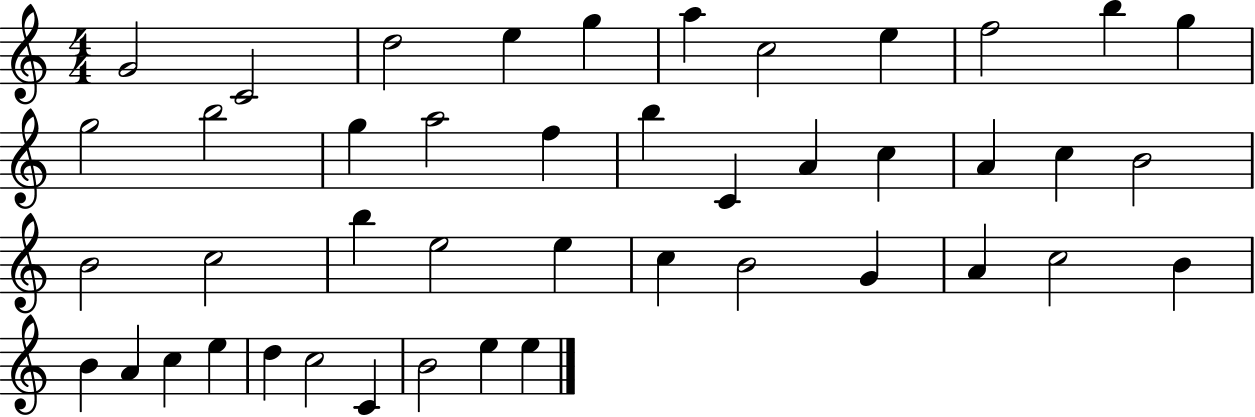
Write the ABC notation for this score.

X:1
T:
M:4/4
L:1/8
K:C
G4 C4 | d4 e2 g2 | a2 c4 e2 | f4 b2 g2 |
g4 b4 | g2 a4 f2 | b2 C2 A2 c2 | A2 c2 B4 |
B4 c4 | b2 e4 e2 | c2 B4 G2 | A2 c4 B2 |
B2 A2 c2 e2 | d2 c4 C2 | B4 e2 e2 |]